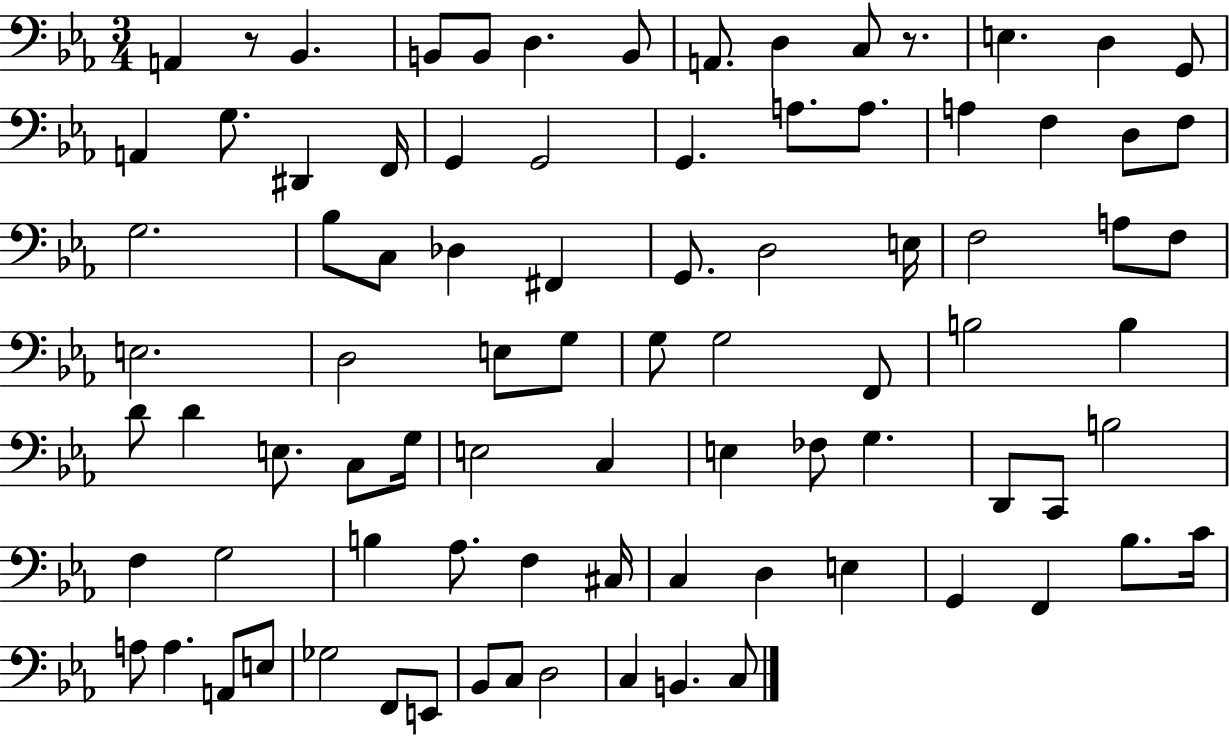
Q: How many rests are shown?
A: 2